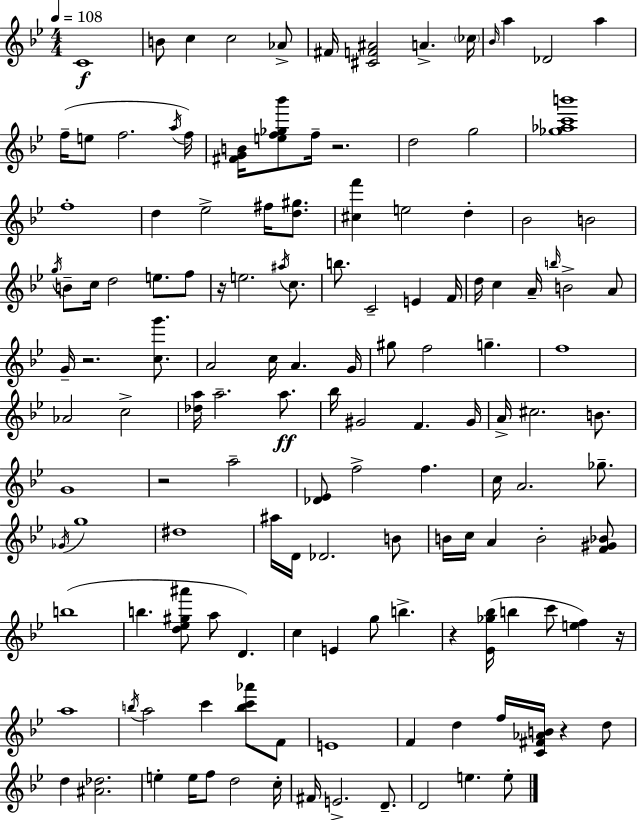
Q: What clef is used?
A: treble